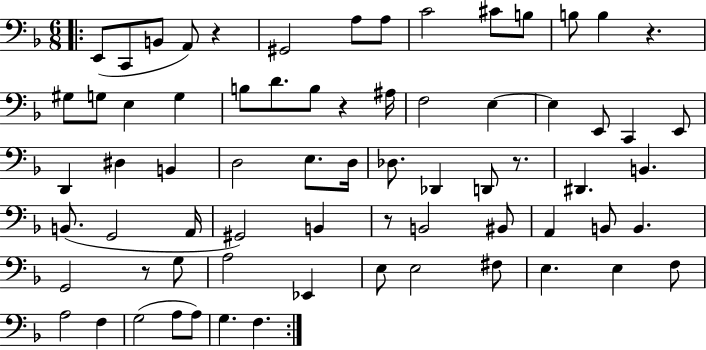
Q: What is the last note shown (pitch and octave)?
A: F3